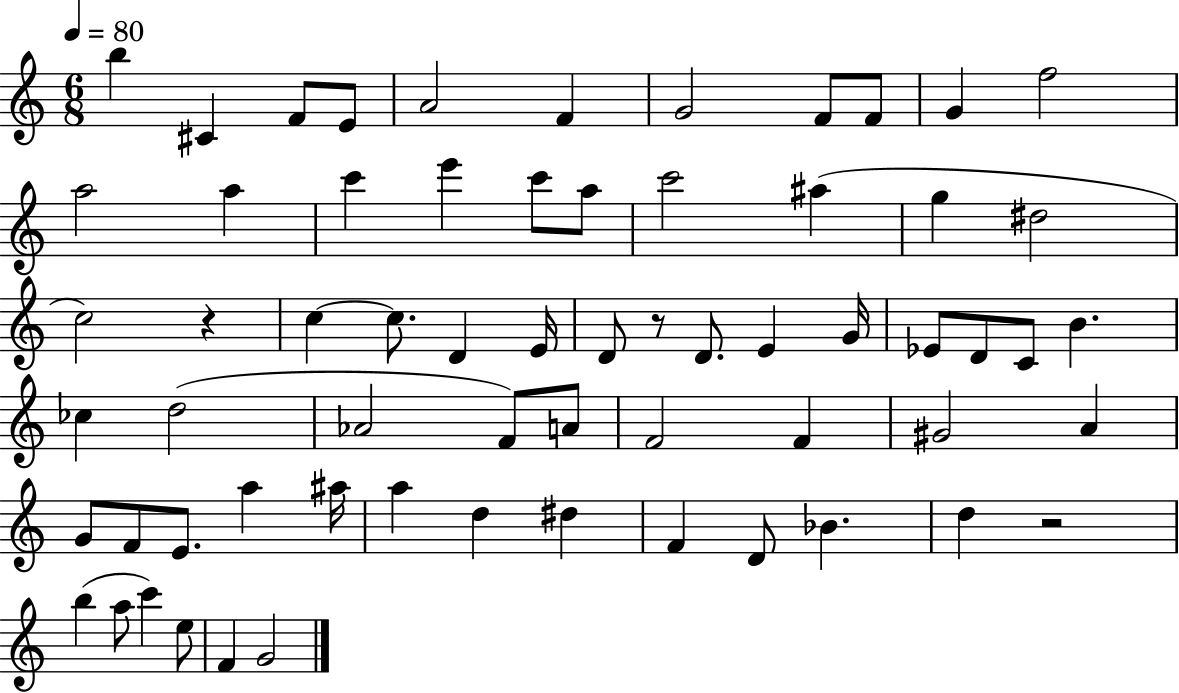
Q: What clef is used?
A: treble